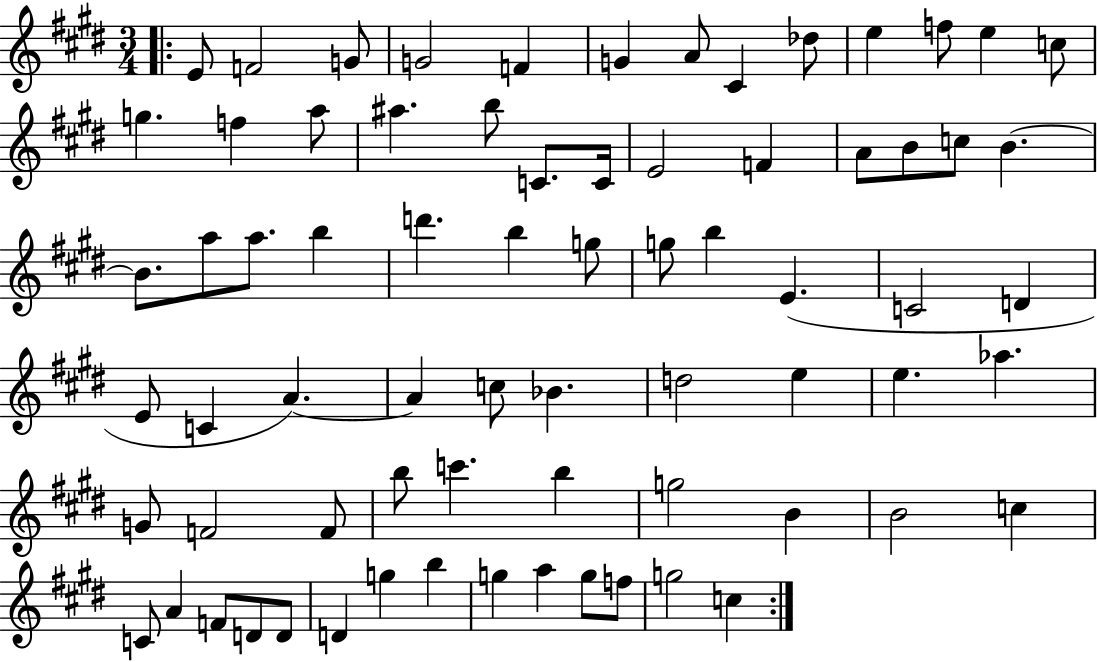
{
  \clef treble
  \numericTimeSignature
  \time 3/4
  \key e \major
  \repeat volta 2 { \bar ".|:" e'8 f'2 g'8 | g'2 f'4 | g'4 a'8 cis'4 des''8 | e''4 f''8 e''4 c''8 | \break g''4. f''4 a''8 | ais''4. b''8 c'8. c'16 | e'2 f'4 | a'8 b'8 c''8 b'4.~ | \break b'8. a''8 a''8. b''4 | d'''4. b''4 g''8 | g''8 b''4 e'4.( | c'2 d'4 | \break e'8 c'4 a'4.~) | a'4 c''8 bes'4. | d''2 e''4 | e''4. aes''4. | \break g'8 f'2 f'8 | b''8 c'''4. b''4 | g''2 b'4 | b'2 c''4 | \break c'8 a'4 f'8 d'8 d'8 | d'4 g''4 b''4 | g''4 a''4 g''8 f''8 | g''2 c''4 | \break }
}